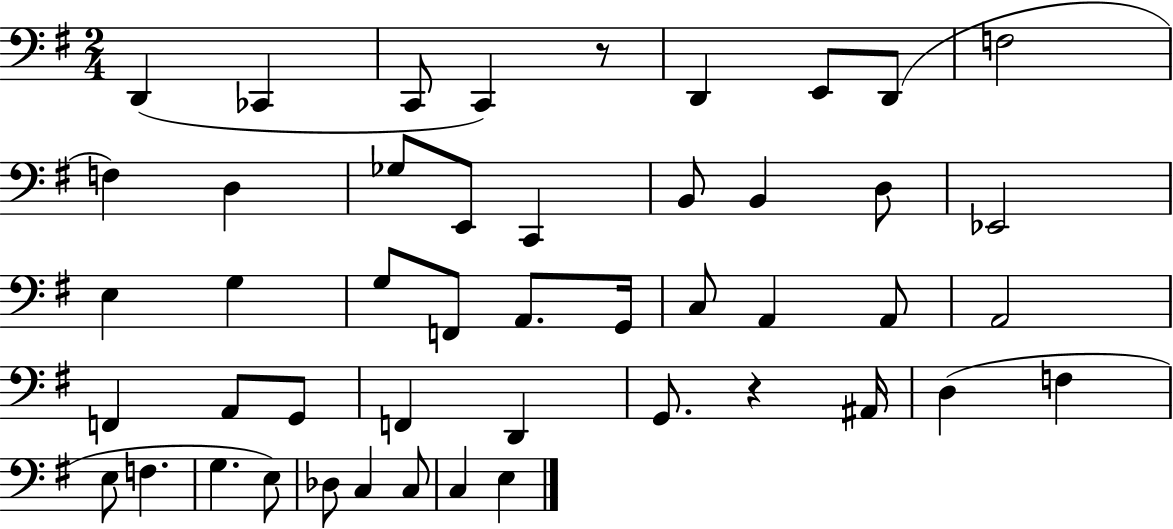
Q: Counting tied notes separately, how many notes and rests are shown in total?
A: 47